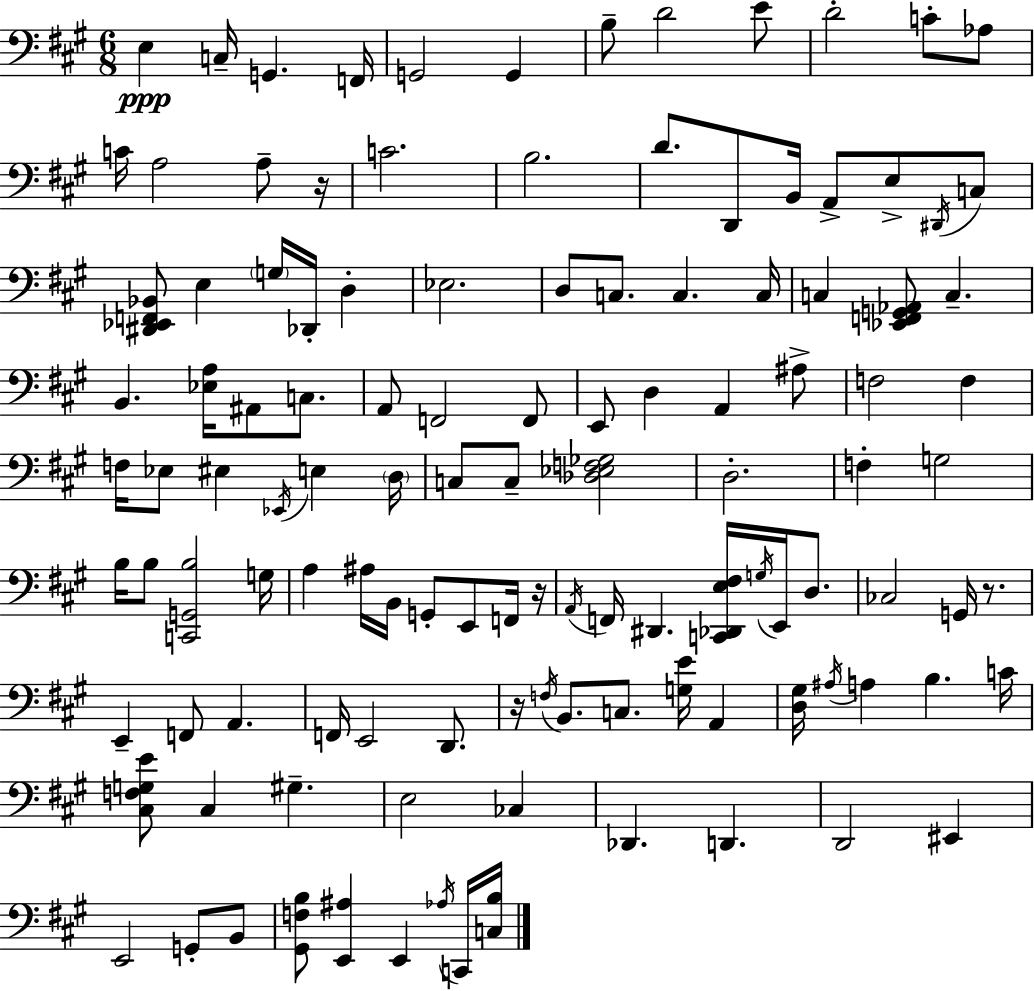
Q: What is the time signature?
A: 6/8